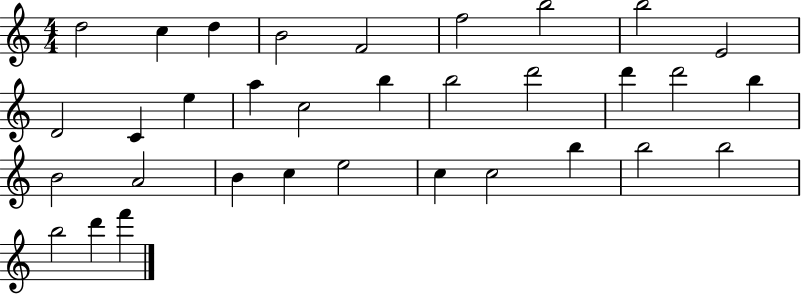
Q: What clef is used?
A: treble